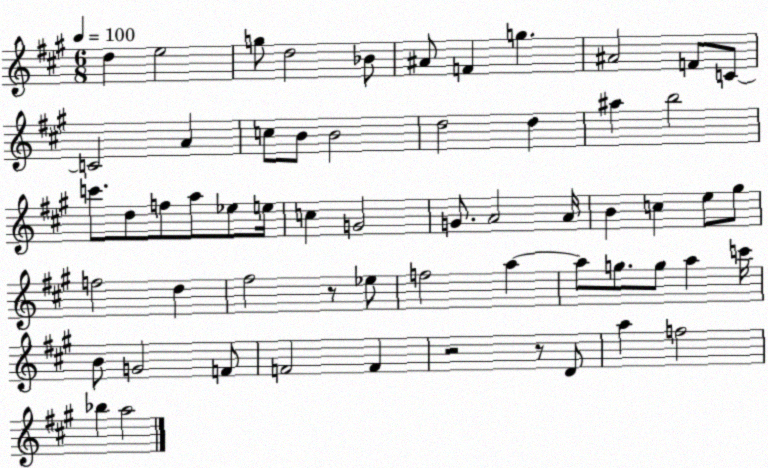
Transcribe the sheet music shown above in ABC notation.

X:1
T:
M:6/8
L:1/8
Q:1/4=100
K:A
d2 e4 | =g d4 _B | ^A =F2 =g3 | ^A4 =F =C- |
=C4 A2 | =c B B4 | d4 d2 | ^a2 b4 |
=c'3/2 d =f a _e =e/2 | =c2 =G4 | =G3/2 A4 A/2 | B2 =c2 e g |
=f4 d2 | f4 z _e | =f4 a2- | a =g3/2 =g a2 =c'/2 |
B =G4 =F | =F4 =F2 | z4 z D | a2 =f4 |
_b2 a4 |]